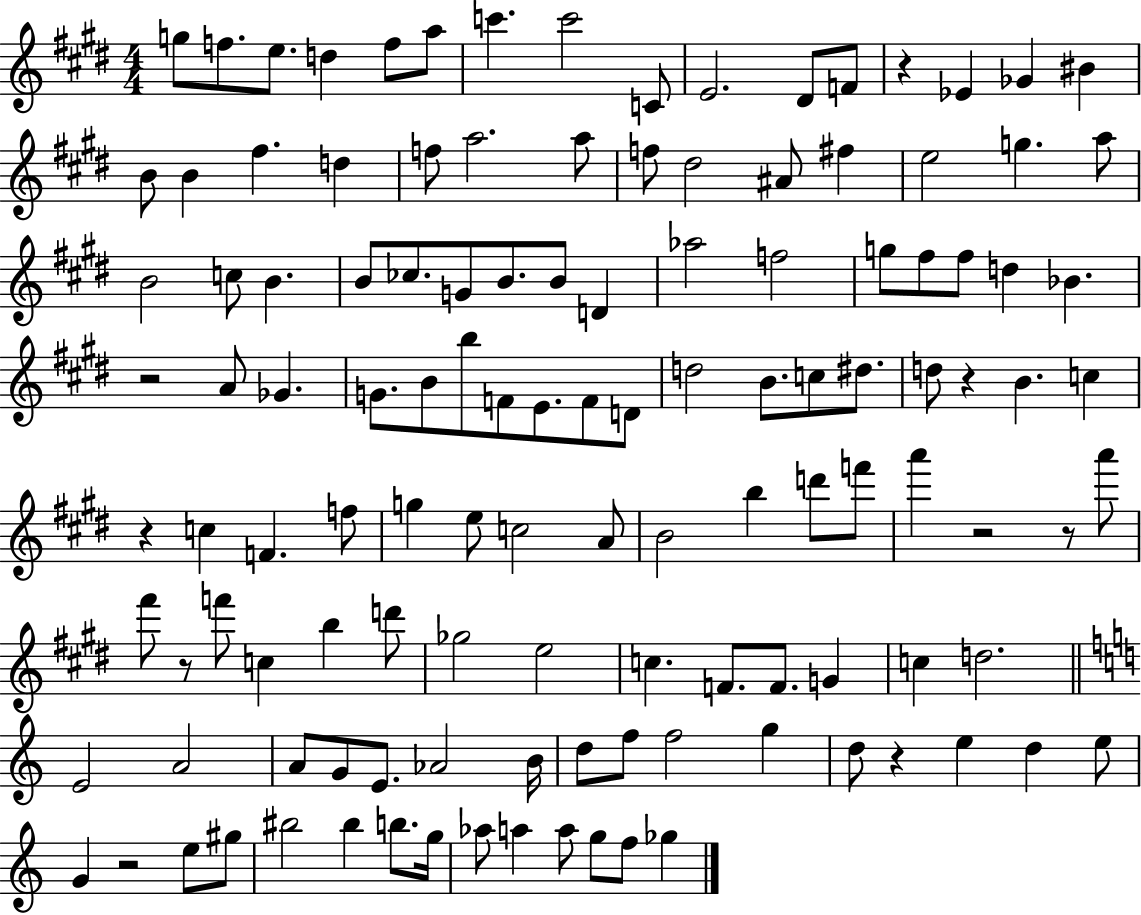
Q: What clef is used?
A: treble